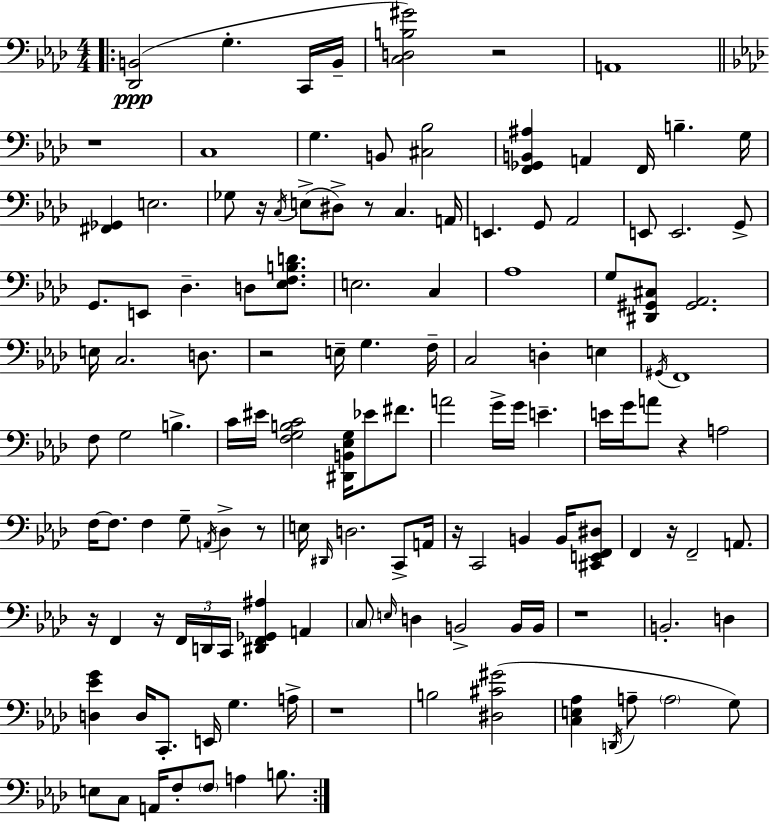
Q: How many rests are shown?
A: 13